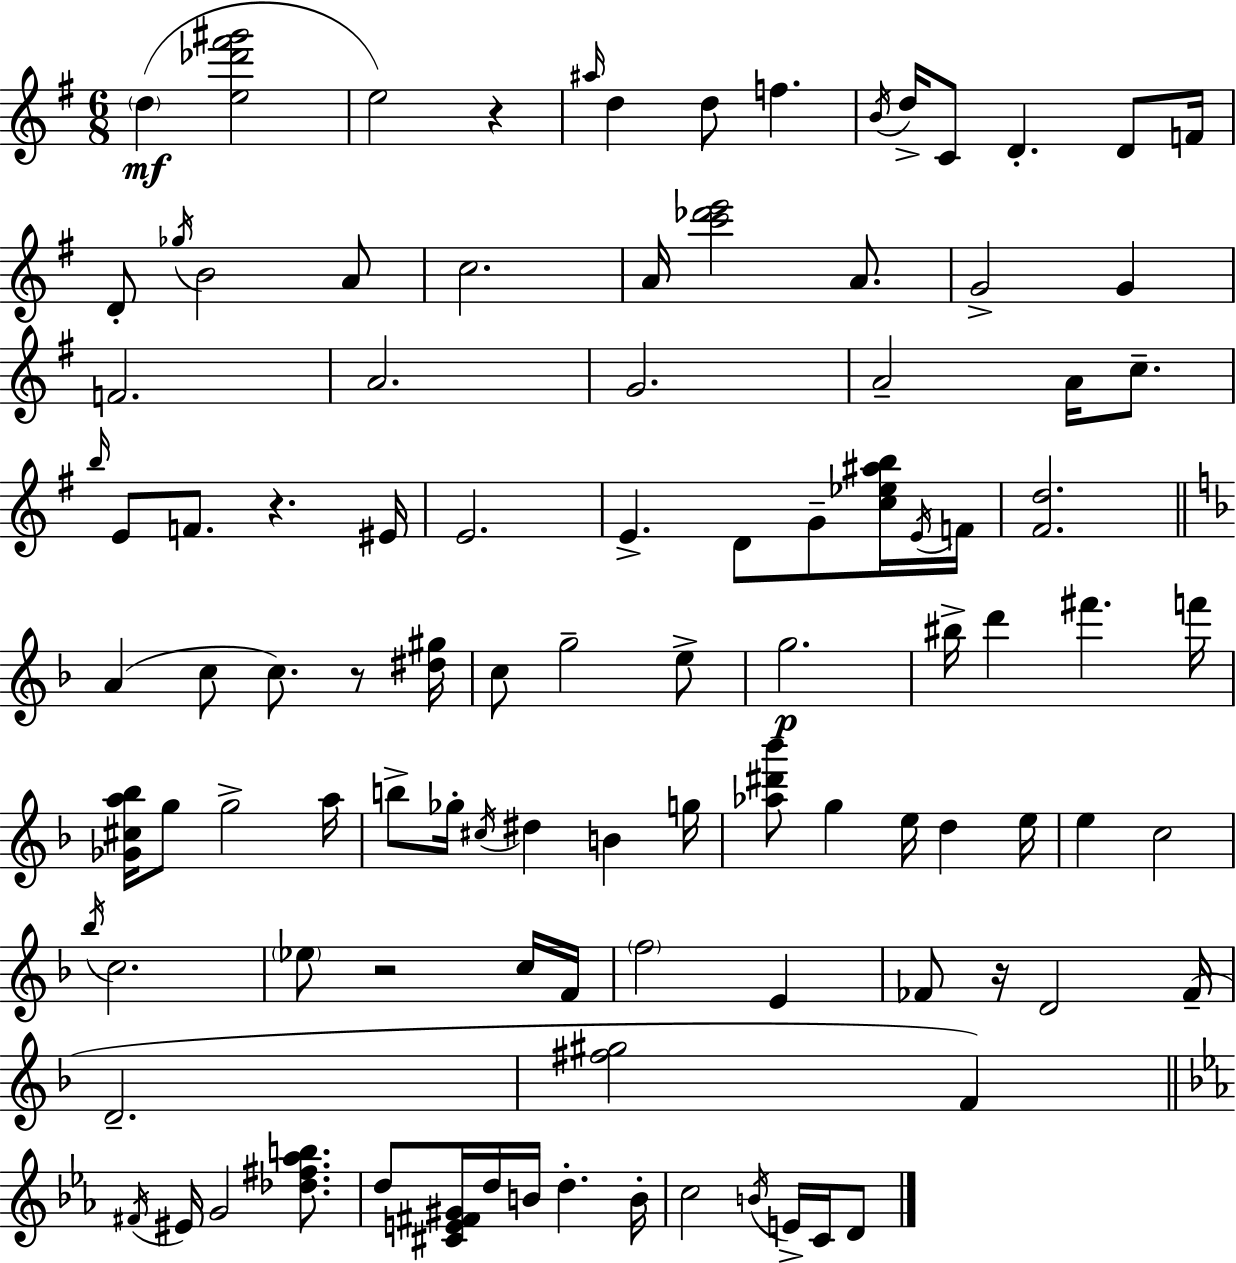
D5/q [E5,Db6,F#6,G#6]/h E5/h R/q {A#5/s} D5/q D5/e F5/q. {B4/s} D5/s C4/e D4/q. D4/e F4/s D4/e {Gb5/s} B4/h A4/e C5/h. A4/s [C6,Db6,E6]/h A4/e. G4/h G4/q F4/h. A4/h. G4/h. A4/h A4/s C5/e. {B5/s} E4/e F4/e. R/q. E#4/s E4/h. E4/q. D4/e G4/e [C5,Eb5,A#5,B5]/s {E4/s} F4/s [F#4,D5]/h. A4/q C5/e C5/e. R/e [D#5,G#5]/s C5/e G5/h E5/e G5/h. B#5/s D6/q F#6/q. F6/s [Gb4,C#5,A5,Bb5]/s G5/e G5/h A5/s B5/e Gb5/s {C#5/s} D#5/q B4/q G5/s [Ab5,D#6,Bb6]/e G5/q E5/s D5/q E5/s E5/q C5/h {Bb5/s} C5/h. Eb5/e R/h C5/s F4/s F5/h E4/q Fb4/e R/s D4/h Fb4/s D4/h. [F#5,G#5]/h F4/q {F#4/s} E#4/s G4/h [Db5,F#5,Ab5,B5]/e. D5/e [C#4,E4,F#4,G#4]/s D5/s B4/s D5/q. B4/s C5/h {B4/s} E4/s C4/s D4/e